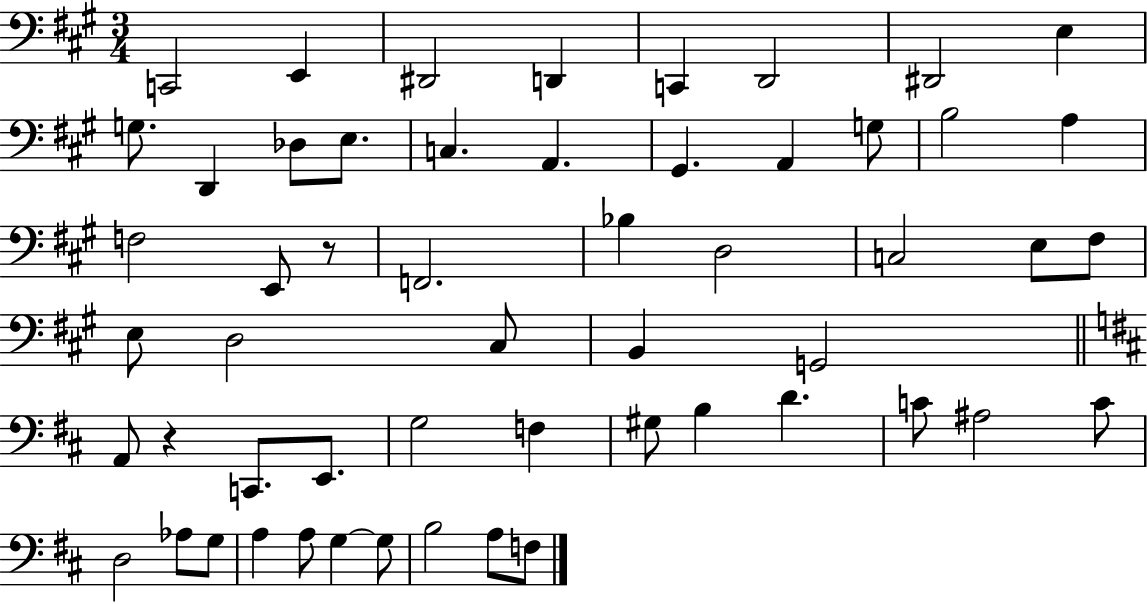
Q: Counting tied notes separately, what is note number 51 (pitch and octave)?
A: B3